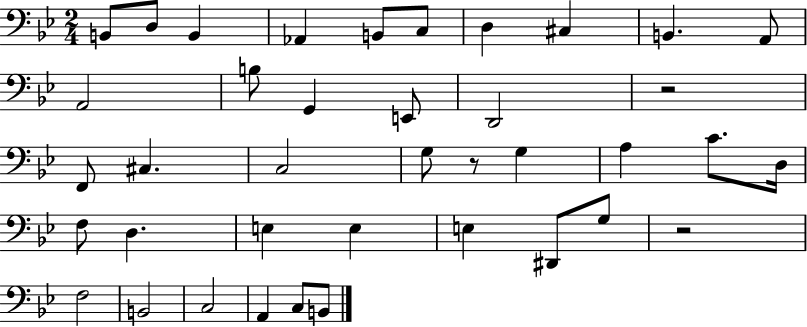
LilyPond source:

{
  \clef bass
  \numericTimeSignature
  \time 2/4
  \key bes \major
  b,8 d8 b,4 | aes,4 b,8 c8 | d4 cis4 | b,4. a,8 | \break a,2 | b8 g,4 e,8 | d,2 | r2 | \break f,8 cis4. | c2 | g8 r8 g4 | a4 c'8. d16 | \break f8 d4. | e4 e4 | e4 dis,8 g8 | r2 | \break f2 | b,2 | c2 | a,4 c8 b,8 | \break \bar "|."
}